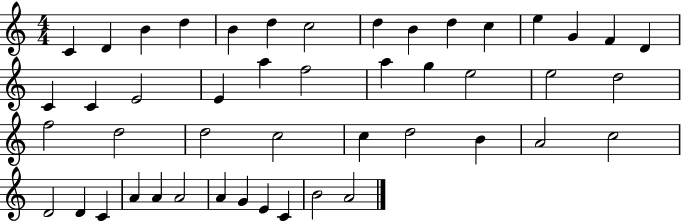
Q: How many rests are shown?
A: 0